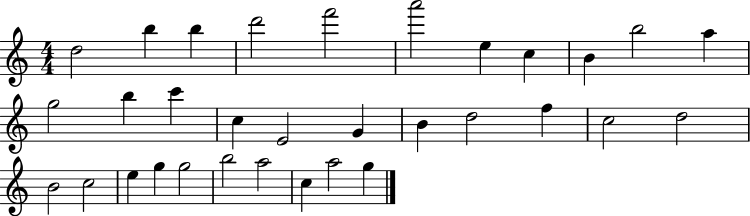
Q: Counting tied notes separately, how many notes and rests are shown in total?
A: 32